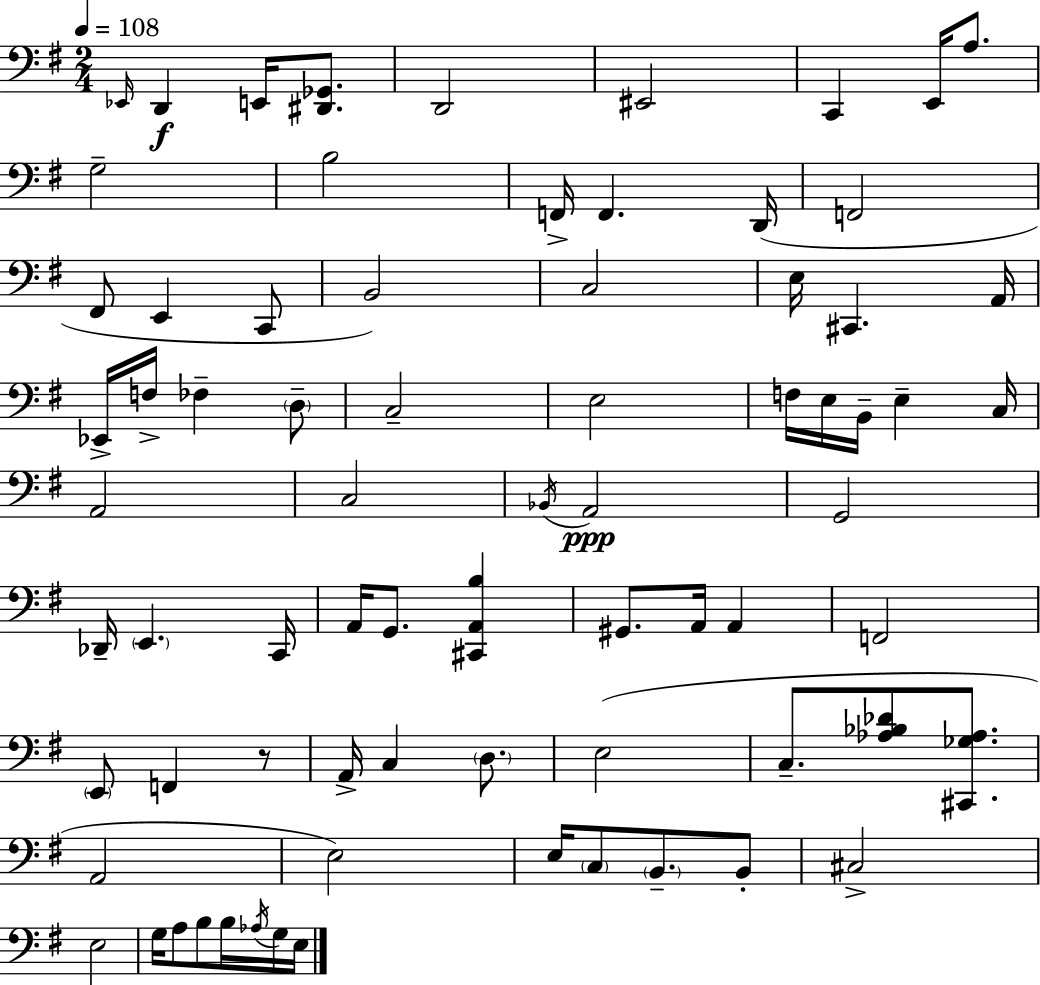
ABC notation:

X:1
T:
M:2/4
L:1/8
Q:1/4=108
K:Em clef=bass
{_E,,/2} !f!D,,2 =E,,/2 [^D,,_G,,]3/2 | D,,4 | ^E,,4 | C,,2 E,,/2 A,3/2 |
!tenuto!G,4 | B,4 | !accent!=F,,/2 =F,,3 (D,,/2 | =F,,4 |
F,, E,,2 C,, | B,,4) | C,4 | E,/2 ^C,,3 A,,/2 |
!accent!_E,,/2 !accent!=F,/2 !tenuto!_F,2 !tenuto!D, | !tenuto!C,4 | E,4 | =F,/2 E,/2 !tenuto!B,,/2 !tenuto!E,2 C,/2 |
A,,4 | C,4 | {/_B,,/2} !ppp!A,,4 | G,,4 |
!tenuto!_D,,/2 E,,3 C,,/2 | A,,/2 G,,3/2 [^C,,A,,B,]2 | ^G,,3/2 A,,/2 A,,2 | =F,,4 |
E,, =F,,2 z | !accent!A,,/2 C,2 D,3/2 | (E,4 | !tenuto!C,3/2 [_A,_B,_D] [^C,,_G,_A,]3/2 |
A,,4 | E,4) | E,/2 C, !tenuto!B,,3/2 .B,, | !accent!^C,4 |
E,4 | G,/2 A, B, B,/2 {/_A,/2} G,/2 E,/2 |]